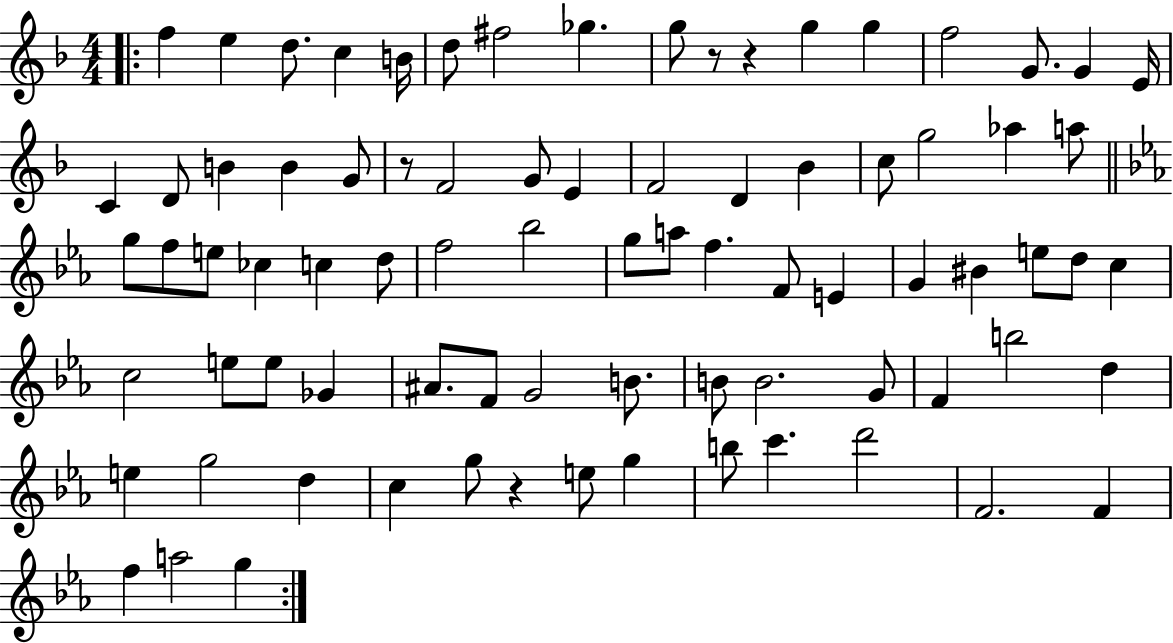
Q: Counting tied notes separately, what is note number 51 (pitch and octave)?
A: E5